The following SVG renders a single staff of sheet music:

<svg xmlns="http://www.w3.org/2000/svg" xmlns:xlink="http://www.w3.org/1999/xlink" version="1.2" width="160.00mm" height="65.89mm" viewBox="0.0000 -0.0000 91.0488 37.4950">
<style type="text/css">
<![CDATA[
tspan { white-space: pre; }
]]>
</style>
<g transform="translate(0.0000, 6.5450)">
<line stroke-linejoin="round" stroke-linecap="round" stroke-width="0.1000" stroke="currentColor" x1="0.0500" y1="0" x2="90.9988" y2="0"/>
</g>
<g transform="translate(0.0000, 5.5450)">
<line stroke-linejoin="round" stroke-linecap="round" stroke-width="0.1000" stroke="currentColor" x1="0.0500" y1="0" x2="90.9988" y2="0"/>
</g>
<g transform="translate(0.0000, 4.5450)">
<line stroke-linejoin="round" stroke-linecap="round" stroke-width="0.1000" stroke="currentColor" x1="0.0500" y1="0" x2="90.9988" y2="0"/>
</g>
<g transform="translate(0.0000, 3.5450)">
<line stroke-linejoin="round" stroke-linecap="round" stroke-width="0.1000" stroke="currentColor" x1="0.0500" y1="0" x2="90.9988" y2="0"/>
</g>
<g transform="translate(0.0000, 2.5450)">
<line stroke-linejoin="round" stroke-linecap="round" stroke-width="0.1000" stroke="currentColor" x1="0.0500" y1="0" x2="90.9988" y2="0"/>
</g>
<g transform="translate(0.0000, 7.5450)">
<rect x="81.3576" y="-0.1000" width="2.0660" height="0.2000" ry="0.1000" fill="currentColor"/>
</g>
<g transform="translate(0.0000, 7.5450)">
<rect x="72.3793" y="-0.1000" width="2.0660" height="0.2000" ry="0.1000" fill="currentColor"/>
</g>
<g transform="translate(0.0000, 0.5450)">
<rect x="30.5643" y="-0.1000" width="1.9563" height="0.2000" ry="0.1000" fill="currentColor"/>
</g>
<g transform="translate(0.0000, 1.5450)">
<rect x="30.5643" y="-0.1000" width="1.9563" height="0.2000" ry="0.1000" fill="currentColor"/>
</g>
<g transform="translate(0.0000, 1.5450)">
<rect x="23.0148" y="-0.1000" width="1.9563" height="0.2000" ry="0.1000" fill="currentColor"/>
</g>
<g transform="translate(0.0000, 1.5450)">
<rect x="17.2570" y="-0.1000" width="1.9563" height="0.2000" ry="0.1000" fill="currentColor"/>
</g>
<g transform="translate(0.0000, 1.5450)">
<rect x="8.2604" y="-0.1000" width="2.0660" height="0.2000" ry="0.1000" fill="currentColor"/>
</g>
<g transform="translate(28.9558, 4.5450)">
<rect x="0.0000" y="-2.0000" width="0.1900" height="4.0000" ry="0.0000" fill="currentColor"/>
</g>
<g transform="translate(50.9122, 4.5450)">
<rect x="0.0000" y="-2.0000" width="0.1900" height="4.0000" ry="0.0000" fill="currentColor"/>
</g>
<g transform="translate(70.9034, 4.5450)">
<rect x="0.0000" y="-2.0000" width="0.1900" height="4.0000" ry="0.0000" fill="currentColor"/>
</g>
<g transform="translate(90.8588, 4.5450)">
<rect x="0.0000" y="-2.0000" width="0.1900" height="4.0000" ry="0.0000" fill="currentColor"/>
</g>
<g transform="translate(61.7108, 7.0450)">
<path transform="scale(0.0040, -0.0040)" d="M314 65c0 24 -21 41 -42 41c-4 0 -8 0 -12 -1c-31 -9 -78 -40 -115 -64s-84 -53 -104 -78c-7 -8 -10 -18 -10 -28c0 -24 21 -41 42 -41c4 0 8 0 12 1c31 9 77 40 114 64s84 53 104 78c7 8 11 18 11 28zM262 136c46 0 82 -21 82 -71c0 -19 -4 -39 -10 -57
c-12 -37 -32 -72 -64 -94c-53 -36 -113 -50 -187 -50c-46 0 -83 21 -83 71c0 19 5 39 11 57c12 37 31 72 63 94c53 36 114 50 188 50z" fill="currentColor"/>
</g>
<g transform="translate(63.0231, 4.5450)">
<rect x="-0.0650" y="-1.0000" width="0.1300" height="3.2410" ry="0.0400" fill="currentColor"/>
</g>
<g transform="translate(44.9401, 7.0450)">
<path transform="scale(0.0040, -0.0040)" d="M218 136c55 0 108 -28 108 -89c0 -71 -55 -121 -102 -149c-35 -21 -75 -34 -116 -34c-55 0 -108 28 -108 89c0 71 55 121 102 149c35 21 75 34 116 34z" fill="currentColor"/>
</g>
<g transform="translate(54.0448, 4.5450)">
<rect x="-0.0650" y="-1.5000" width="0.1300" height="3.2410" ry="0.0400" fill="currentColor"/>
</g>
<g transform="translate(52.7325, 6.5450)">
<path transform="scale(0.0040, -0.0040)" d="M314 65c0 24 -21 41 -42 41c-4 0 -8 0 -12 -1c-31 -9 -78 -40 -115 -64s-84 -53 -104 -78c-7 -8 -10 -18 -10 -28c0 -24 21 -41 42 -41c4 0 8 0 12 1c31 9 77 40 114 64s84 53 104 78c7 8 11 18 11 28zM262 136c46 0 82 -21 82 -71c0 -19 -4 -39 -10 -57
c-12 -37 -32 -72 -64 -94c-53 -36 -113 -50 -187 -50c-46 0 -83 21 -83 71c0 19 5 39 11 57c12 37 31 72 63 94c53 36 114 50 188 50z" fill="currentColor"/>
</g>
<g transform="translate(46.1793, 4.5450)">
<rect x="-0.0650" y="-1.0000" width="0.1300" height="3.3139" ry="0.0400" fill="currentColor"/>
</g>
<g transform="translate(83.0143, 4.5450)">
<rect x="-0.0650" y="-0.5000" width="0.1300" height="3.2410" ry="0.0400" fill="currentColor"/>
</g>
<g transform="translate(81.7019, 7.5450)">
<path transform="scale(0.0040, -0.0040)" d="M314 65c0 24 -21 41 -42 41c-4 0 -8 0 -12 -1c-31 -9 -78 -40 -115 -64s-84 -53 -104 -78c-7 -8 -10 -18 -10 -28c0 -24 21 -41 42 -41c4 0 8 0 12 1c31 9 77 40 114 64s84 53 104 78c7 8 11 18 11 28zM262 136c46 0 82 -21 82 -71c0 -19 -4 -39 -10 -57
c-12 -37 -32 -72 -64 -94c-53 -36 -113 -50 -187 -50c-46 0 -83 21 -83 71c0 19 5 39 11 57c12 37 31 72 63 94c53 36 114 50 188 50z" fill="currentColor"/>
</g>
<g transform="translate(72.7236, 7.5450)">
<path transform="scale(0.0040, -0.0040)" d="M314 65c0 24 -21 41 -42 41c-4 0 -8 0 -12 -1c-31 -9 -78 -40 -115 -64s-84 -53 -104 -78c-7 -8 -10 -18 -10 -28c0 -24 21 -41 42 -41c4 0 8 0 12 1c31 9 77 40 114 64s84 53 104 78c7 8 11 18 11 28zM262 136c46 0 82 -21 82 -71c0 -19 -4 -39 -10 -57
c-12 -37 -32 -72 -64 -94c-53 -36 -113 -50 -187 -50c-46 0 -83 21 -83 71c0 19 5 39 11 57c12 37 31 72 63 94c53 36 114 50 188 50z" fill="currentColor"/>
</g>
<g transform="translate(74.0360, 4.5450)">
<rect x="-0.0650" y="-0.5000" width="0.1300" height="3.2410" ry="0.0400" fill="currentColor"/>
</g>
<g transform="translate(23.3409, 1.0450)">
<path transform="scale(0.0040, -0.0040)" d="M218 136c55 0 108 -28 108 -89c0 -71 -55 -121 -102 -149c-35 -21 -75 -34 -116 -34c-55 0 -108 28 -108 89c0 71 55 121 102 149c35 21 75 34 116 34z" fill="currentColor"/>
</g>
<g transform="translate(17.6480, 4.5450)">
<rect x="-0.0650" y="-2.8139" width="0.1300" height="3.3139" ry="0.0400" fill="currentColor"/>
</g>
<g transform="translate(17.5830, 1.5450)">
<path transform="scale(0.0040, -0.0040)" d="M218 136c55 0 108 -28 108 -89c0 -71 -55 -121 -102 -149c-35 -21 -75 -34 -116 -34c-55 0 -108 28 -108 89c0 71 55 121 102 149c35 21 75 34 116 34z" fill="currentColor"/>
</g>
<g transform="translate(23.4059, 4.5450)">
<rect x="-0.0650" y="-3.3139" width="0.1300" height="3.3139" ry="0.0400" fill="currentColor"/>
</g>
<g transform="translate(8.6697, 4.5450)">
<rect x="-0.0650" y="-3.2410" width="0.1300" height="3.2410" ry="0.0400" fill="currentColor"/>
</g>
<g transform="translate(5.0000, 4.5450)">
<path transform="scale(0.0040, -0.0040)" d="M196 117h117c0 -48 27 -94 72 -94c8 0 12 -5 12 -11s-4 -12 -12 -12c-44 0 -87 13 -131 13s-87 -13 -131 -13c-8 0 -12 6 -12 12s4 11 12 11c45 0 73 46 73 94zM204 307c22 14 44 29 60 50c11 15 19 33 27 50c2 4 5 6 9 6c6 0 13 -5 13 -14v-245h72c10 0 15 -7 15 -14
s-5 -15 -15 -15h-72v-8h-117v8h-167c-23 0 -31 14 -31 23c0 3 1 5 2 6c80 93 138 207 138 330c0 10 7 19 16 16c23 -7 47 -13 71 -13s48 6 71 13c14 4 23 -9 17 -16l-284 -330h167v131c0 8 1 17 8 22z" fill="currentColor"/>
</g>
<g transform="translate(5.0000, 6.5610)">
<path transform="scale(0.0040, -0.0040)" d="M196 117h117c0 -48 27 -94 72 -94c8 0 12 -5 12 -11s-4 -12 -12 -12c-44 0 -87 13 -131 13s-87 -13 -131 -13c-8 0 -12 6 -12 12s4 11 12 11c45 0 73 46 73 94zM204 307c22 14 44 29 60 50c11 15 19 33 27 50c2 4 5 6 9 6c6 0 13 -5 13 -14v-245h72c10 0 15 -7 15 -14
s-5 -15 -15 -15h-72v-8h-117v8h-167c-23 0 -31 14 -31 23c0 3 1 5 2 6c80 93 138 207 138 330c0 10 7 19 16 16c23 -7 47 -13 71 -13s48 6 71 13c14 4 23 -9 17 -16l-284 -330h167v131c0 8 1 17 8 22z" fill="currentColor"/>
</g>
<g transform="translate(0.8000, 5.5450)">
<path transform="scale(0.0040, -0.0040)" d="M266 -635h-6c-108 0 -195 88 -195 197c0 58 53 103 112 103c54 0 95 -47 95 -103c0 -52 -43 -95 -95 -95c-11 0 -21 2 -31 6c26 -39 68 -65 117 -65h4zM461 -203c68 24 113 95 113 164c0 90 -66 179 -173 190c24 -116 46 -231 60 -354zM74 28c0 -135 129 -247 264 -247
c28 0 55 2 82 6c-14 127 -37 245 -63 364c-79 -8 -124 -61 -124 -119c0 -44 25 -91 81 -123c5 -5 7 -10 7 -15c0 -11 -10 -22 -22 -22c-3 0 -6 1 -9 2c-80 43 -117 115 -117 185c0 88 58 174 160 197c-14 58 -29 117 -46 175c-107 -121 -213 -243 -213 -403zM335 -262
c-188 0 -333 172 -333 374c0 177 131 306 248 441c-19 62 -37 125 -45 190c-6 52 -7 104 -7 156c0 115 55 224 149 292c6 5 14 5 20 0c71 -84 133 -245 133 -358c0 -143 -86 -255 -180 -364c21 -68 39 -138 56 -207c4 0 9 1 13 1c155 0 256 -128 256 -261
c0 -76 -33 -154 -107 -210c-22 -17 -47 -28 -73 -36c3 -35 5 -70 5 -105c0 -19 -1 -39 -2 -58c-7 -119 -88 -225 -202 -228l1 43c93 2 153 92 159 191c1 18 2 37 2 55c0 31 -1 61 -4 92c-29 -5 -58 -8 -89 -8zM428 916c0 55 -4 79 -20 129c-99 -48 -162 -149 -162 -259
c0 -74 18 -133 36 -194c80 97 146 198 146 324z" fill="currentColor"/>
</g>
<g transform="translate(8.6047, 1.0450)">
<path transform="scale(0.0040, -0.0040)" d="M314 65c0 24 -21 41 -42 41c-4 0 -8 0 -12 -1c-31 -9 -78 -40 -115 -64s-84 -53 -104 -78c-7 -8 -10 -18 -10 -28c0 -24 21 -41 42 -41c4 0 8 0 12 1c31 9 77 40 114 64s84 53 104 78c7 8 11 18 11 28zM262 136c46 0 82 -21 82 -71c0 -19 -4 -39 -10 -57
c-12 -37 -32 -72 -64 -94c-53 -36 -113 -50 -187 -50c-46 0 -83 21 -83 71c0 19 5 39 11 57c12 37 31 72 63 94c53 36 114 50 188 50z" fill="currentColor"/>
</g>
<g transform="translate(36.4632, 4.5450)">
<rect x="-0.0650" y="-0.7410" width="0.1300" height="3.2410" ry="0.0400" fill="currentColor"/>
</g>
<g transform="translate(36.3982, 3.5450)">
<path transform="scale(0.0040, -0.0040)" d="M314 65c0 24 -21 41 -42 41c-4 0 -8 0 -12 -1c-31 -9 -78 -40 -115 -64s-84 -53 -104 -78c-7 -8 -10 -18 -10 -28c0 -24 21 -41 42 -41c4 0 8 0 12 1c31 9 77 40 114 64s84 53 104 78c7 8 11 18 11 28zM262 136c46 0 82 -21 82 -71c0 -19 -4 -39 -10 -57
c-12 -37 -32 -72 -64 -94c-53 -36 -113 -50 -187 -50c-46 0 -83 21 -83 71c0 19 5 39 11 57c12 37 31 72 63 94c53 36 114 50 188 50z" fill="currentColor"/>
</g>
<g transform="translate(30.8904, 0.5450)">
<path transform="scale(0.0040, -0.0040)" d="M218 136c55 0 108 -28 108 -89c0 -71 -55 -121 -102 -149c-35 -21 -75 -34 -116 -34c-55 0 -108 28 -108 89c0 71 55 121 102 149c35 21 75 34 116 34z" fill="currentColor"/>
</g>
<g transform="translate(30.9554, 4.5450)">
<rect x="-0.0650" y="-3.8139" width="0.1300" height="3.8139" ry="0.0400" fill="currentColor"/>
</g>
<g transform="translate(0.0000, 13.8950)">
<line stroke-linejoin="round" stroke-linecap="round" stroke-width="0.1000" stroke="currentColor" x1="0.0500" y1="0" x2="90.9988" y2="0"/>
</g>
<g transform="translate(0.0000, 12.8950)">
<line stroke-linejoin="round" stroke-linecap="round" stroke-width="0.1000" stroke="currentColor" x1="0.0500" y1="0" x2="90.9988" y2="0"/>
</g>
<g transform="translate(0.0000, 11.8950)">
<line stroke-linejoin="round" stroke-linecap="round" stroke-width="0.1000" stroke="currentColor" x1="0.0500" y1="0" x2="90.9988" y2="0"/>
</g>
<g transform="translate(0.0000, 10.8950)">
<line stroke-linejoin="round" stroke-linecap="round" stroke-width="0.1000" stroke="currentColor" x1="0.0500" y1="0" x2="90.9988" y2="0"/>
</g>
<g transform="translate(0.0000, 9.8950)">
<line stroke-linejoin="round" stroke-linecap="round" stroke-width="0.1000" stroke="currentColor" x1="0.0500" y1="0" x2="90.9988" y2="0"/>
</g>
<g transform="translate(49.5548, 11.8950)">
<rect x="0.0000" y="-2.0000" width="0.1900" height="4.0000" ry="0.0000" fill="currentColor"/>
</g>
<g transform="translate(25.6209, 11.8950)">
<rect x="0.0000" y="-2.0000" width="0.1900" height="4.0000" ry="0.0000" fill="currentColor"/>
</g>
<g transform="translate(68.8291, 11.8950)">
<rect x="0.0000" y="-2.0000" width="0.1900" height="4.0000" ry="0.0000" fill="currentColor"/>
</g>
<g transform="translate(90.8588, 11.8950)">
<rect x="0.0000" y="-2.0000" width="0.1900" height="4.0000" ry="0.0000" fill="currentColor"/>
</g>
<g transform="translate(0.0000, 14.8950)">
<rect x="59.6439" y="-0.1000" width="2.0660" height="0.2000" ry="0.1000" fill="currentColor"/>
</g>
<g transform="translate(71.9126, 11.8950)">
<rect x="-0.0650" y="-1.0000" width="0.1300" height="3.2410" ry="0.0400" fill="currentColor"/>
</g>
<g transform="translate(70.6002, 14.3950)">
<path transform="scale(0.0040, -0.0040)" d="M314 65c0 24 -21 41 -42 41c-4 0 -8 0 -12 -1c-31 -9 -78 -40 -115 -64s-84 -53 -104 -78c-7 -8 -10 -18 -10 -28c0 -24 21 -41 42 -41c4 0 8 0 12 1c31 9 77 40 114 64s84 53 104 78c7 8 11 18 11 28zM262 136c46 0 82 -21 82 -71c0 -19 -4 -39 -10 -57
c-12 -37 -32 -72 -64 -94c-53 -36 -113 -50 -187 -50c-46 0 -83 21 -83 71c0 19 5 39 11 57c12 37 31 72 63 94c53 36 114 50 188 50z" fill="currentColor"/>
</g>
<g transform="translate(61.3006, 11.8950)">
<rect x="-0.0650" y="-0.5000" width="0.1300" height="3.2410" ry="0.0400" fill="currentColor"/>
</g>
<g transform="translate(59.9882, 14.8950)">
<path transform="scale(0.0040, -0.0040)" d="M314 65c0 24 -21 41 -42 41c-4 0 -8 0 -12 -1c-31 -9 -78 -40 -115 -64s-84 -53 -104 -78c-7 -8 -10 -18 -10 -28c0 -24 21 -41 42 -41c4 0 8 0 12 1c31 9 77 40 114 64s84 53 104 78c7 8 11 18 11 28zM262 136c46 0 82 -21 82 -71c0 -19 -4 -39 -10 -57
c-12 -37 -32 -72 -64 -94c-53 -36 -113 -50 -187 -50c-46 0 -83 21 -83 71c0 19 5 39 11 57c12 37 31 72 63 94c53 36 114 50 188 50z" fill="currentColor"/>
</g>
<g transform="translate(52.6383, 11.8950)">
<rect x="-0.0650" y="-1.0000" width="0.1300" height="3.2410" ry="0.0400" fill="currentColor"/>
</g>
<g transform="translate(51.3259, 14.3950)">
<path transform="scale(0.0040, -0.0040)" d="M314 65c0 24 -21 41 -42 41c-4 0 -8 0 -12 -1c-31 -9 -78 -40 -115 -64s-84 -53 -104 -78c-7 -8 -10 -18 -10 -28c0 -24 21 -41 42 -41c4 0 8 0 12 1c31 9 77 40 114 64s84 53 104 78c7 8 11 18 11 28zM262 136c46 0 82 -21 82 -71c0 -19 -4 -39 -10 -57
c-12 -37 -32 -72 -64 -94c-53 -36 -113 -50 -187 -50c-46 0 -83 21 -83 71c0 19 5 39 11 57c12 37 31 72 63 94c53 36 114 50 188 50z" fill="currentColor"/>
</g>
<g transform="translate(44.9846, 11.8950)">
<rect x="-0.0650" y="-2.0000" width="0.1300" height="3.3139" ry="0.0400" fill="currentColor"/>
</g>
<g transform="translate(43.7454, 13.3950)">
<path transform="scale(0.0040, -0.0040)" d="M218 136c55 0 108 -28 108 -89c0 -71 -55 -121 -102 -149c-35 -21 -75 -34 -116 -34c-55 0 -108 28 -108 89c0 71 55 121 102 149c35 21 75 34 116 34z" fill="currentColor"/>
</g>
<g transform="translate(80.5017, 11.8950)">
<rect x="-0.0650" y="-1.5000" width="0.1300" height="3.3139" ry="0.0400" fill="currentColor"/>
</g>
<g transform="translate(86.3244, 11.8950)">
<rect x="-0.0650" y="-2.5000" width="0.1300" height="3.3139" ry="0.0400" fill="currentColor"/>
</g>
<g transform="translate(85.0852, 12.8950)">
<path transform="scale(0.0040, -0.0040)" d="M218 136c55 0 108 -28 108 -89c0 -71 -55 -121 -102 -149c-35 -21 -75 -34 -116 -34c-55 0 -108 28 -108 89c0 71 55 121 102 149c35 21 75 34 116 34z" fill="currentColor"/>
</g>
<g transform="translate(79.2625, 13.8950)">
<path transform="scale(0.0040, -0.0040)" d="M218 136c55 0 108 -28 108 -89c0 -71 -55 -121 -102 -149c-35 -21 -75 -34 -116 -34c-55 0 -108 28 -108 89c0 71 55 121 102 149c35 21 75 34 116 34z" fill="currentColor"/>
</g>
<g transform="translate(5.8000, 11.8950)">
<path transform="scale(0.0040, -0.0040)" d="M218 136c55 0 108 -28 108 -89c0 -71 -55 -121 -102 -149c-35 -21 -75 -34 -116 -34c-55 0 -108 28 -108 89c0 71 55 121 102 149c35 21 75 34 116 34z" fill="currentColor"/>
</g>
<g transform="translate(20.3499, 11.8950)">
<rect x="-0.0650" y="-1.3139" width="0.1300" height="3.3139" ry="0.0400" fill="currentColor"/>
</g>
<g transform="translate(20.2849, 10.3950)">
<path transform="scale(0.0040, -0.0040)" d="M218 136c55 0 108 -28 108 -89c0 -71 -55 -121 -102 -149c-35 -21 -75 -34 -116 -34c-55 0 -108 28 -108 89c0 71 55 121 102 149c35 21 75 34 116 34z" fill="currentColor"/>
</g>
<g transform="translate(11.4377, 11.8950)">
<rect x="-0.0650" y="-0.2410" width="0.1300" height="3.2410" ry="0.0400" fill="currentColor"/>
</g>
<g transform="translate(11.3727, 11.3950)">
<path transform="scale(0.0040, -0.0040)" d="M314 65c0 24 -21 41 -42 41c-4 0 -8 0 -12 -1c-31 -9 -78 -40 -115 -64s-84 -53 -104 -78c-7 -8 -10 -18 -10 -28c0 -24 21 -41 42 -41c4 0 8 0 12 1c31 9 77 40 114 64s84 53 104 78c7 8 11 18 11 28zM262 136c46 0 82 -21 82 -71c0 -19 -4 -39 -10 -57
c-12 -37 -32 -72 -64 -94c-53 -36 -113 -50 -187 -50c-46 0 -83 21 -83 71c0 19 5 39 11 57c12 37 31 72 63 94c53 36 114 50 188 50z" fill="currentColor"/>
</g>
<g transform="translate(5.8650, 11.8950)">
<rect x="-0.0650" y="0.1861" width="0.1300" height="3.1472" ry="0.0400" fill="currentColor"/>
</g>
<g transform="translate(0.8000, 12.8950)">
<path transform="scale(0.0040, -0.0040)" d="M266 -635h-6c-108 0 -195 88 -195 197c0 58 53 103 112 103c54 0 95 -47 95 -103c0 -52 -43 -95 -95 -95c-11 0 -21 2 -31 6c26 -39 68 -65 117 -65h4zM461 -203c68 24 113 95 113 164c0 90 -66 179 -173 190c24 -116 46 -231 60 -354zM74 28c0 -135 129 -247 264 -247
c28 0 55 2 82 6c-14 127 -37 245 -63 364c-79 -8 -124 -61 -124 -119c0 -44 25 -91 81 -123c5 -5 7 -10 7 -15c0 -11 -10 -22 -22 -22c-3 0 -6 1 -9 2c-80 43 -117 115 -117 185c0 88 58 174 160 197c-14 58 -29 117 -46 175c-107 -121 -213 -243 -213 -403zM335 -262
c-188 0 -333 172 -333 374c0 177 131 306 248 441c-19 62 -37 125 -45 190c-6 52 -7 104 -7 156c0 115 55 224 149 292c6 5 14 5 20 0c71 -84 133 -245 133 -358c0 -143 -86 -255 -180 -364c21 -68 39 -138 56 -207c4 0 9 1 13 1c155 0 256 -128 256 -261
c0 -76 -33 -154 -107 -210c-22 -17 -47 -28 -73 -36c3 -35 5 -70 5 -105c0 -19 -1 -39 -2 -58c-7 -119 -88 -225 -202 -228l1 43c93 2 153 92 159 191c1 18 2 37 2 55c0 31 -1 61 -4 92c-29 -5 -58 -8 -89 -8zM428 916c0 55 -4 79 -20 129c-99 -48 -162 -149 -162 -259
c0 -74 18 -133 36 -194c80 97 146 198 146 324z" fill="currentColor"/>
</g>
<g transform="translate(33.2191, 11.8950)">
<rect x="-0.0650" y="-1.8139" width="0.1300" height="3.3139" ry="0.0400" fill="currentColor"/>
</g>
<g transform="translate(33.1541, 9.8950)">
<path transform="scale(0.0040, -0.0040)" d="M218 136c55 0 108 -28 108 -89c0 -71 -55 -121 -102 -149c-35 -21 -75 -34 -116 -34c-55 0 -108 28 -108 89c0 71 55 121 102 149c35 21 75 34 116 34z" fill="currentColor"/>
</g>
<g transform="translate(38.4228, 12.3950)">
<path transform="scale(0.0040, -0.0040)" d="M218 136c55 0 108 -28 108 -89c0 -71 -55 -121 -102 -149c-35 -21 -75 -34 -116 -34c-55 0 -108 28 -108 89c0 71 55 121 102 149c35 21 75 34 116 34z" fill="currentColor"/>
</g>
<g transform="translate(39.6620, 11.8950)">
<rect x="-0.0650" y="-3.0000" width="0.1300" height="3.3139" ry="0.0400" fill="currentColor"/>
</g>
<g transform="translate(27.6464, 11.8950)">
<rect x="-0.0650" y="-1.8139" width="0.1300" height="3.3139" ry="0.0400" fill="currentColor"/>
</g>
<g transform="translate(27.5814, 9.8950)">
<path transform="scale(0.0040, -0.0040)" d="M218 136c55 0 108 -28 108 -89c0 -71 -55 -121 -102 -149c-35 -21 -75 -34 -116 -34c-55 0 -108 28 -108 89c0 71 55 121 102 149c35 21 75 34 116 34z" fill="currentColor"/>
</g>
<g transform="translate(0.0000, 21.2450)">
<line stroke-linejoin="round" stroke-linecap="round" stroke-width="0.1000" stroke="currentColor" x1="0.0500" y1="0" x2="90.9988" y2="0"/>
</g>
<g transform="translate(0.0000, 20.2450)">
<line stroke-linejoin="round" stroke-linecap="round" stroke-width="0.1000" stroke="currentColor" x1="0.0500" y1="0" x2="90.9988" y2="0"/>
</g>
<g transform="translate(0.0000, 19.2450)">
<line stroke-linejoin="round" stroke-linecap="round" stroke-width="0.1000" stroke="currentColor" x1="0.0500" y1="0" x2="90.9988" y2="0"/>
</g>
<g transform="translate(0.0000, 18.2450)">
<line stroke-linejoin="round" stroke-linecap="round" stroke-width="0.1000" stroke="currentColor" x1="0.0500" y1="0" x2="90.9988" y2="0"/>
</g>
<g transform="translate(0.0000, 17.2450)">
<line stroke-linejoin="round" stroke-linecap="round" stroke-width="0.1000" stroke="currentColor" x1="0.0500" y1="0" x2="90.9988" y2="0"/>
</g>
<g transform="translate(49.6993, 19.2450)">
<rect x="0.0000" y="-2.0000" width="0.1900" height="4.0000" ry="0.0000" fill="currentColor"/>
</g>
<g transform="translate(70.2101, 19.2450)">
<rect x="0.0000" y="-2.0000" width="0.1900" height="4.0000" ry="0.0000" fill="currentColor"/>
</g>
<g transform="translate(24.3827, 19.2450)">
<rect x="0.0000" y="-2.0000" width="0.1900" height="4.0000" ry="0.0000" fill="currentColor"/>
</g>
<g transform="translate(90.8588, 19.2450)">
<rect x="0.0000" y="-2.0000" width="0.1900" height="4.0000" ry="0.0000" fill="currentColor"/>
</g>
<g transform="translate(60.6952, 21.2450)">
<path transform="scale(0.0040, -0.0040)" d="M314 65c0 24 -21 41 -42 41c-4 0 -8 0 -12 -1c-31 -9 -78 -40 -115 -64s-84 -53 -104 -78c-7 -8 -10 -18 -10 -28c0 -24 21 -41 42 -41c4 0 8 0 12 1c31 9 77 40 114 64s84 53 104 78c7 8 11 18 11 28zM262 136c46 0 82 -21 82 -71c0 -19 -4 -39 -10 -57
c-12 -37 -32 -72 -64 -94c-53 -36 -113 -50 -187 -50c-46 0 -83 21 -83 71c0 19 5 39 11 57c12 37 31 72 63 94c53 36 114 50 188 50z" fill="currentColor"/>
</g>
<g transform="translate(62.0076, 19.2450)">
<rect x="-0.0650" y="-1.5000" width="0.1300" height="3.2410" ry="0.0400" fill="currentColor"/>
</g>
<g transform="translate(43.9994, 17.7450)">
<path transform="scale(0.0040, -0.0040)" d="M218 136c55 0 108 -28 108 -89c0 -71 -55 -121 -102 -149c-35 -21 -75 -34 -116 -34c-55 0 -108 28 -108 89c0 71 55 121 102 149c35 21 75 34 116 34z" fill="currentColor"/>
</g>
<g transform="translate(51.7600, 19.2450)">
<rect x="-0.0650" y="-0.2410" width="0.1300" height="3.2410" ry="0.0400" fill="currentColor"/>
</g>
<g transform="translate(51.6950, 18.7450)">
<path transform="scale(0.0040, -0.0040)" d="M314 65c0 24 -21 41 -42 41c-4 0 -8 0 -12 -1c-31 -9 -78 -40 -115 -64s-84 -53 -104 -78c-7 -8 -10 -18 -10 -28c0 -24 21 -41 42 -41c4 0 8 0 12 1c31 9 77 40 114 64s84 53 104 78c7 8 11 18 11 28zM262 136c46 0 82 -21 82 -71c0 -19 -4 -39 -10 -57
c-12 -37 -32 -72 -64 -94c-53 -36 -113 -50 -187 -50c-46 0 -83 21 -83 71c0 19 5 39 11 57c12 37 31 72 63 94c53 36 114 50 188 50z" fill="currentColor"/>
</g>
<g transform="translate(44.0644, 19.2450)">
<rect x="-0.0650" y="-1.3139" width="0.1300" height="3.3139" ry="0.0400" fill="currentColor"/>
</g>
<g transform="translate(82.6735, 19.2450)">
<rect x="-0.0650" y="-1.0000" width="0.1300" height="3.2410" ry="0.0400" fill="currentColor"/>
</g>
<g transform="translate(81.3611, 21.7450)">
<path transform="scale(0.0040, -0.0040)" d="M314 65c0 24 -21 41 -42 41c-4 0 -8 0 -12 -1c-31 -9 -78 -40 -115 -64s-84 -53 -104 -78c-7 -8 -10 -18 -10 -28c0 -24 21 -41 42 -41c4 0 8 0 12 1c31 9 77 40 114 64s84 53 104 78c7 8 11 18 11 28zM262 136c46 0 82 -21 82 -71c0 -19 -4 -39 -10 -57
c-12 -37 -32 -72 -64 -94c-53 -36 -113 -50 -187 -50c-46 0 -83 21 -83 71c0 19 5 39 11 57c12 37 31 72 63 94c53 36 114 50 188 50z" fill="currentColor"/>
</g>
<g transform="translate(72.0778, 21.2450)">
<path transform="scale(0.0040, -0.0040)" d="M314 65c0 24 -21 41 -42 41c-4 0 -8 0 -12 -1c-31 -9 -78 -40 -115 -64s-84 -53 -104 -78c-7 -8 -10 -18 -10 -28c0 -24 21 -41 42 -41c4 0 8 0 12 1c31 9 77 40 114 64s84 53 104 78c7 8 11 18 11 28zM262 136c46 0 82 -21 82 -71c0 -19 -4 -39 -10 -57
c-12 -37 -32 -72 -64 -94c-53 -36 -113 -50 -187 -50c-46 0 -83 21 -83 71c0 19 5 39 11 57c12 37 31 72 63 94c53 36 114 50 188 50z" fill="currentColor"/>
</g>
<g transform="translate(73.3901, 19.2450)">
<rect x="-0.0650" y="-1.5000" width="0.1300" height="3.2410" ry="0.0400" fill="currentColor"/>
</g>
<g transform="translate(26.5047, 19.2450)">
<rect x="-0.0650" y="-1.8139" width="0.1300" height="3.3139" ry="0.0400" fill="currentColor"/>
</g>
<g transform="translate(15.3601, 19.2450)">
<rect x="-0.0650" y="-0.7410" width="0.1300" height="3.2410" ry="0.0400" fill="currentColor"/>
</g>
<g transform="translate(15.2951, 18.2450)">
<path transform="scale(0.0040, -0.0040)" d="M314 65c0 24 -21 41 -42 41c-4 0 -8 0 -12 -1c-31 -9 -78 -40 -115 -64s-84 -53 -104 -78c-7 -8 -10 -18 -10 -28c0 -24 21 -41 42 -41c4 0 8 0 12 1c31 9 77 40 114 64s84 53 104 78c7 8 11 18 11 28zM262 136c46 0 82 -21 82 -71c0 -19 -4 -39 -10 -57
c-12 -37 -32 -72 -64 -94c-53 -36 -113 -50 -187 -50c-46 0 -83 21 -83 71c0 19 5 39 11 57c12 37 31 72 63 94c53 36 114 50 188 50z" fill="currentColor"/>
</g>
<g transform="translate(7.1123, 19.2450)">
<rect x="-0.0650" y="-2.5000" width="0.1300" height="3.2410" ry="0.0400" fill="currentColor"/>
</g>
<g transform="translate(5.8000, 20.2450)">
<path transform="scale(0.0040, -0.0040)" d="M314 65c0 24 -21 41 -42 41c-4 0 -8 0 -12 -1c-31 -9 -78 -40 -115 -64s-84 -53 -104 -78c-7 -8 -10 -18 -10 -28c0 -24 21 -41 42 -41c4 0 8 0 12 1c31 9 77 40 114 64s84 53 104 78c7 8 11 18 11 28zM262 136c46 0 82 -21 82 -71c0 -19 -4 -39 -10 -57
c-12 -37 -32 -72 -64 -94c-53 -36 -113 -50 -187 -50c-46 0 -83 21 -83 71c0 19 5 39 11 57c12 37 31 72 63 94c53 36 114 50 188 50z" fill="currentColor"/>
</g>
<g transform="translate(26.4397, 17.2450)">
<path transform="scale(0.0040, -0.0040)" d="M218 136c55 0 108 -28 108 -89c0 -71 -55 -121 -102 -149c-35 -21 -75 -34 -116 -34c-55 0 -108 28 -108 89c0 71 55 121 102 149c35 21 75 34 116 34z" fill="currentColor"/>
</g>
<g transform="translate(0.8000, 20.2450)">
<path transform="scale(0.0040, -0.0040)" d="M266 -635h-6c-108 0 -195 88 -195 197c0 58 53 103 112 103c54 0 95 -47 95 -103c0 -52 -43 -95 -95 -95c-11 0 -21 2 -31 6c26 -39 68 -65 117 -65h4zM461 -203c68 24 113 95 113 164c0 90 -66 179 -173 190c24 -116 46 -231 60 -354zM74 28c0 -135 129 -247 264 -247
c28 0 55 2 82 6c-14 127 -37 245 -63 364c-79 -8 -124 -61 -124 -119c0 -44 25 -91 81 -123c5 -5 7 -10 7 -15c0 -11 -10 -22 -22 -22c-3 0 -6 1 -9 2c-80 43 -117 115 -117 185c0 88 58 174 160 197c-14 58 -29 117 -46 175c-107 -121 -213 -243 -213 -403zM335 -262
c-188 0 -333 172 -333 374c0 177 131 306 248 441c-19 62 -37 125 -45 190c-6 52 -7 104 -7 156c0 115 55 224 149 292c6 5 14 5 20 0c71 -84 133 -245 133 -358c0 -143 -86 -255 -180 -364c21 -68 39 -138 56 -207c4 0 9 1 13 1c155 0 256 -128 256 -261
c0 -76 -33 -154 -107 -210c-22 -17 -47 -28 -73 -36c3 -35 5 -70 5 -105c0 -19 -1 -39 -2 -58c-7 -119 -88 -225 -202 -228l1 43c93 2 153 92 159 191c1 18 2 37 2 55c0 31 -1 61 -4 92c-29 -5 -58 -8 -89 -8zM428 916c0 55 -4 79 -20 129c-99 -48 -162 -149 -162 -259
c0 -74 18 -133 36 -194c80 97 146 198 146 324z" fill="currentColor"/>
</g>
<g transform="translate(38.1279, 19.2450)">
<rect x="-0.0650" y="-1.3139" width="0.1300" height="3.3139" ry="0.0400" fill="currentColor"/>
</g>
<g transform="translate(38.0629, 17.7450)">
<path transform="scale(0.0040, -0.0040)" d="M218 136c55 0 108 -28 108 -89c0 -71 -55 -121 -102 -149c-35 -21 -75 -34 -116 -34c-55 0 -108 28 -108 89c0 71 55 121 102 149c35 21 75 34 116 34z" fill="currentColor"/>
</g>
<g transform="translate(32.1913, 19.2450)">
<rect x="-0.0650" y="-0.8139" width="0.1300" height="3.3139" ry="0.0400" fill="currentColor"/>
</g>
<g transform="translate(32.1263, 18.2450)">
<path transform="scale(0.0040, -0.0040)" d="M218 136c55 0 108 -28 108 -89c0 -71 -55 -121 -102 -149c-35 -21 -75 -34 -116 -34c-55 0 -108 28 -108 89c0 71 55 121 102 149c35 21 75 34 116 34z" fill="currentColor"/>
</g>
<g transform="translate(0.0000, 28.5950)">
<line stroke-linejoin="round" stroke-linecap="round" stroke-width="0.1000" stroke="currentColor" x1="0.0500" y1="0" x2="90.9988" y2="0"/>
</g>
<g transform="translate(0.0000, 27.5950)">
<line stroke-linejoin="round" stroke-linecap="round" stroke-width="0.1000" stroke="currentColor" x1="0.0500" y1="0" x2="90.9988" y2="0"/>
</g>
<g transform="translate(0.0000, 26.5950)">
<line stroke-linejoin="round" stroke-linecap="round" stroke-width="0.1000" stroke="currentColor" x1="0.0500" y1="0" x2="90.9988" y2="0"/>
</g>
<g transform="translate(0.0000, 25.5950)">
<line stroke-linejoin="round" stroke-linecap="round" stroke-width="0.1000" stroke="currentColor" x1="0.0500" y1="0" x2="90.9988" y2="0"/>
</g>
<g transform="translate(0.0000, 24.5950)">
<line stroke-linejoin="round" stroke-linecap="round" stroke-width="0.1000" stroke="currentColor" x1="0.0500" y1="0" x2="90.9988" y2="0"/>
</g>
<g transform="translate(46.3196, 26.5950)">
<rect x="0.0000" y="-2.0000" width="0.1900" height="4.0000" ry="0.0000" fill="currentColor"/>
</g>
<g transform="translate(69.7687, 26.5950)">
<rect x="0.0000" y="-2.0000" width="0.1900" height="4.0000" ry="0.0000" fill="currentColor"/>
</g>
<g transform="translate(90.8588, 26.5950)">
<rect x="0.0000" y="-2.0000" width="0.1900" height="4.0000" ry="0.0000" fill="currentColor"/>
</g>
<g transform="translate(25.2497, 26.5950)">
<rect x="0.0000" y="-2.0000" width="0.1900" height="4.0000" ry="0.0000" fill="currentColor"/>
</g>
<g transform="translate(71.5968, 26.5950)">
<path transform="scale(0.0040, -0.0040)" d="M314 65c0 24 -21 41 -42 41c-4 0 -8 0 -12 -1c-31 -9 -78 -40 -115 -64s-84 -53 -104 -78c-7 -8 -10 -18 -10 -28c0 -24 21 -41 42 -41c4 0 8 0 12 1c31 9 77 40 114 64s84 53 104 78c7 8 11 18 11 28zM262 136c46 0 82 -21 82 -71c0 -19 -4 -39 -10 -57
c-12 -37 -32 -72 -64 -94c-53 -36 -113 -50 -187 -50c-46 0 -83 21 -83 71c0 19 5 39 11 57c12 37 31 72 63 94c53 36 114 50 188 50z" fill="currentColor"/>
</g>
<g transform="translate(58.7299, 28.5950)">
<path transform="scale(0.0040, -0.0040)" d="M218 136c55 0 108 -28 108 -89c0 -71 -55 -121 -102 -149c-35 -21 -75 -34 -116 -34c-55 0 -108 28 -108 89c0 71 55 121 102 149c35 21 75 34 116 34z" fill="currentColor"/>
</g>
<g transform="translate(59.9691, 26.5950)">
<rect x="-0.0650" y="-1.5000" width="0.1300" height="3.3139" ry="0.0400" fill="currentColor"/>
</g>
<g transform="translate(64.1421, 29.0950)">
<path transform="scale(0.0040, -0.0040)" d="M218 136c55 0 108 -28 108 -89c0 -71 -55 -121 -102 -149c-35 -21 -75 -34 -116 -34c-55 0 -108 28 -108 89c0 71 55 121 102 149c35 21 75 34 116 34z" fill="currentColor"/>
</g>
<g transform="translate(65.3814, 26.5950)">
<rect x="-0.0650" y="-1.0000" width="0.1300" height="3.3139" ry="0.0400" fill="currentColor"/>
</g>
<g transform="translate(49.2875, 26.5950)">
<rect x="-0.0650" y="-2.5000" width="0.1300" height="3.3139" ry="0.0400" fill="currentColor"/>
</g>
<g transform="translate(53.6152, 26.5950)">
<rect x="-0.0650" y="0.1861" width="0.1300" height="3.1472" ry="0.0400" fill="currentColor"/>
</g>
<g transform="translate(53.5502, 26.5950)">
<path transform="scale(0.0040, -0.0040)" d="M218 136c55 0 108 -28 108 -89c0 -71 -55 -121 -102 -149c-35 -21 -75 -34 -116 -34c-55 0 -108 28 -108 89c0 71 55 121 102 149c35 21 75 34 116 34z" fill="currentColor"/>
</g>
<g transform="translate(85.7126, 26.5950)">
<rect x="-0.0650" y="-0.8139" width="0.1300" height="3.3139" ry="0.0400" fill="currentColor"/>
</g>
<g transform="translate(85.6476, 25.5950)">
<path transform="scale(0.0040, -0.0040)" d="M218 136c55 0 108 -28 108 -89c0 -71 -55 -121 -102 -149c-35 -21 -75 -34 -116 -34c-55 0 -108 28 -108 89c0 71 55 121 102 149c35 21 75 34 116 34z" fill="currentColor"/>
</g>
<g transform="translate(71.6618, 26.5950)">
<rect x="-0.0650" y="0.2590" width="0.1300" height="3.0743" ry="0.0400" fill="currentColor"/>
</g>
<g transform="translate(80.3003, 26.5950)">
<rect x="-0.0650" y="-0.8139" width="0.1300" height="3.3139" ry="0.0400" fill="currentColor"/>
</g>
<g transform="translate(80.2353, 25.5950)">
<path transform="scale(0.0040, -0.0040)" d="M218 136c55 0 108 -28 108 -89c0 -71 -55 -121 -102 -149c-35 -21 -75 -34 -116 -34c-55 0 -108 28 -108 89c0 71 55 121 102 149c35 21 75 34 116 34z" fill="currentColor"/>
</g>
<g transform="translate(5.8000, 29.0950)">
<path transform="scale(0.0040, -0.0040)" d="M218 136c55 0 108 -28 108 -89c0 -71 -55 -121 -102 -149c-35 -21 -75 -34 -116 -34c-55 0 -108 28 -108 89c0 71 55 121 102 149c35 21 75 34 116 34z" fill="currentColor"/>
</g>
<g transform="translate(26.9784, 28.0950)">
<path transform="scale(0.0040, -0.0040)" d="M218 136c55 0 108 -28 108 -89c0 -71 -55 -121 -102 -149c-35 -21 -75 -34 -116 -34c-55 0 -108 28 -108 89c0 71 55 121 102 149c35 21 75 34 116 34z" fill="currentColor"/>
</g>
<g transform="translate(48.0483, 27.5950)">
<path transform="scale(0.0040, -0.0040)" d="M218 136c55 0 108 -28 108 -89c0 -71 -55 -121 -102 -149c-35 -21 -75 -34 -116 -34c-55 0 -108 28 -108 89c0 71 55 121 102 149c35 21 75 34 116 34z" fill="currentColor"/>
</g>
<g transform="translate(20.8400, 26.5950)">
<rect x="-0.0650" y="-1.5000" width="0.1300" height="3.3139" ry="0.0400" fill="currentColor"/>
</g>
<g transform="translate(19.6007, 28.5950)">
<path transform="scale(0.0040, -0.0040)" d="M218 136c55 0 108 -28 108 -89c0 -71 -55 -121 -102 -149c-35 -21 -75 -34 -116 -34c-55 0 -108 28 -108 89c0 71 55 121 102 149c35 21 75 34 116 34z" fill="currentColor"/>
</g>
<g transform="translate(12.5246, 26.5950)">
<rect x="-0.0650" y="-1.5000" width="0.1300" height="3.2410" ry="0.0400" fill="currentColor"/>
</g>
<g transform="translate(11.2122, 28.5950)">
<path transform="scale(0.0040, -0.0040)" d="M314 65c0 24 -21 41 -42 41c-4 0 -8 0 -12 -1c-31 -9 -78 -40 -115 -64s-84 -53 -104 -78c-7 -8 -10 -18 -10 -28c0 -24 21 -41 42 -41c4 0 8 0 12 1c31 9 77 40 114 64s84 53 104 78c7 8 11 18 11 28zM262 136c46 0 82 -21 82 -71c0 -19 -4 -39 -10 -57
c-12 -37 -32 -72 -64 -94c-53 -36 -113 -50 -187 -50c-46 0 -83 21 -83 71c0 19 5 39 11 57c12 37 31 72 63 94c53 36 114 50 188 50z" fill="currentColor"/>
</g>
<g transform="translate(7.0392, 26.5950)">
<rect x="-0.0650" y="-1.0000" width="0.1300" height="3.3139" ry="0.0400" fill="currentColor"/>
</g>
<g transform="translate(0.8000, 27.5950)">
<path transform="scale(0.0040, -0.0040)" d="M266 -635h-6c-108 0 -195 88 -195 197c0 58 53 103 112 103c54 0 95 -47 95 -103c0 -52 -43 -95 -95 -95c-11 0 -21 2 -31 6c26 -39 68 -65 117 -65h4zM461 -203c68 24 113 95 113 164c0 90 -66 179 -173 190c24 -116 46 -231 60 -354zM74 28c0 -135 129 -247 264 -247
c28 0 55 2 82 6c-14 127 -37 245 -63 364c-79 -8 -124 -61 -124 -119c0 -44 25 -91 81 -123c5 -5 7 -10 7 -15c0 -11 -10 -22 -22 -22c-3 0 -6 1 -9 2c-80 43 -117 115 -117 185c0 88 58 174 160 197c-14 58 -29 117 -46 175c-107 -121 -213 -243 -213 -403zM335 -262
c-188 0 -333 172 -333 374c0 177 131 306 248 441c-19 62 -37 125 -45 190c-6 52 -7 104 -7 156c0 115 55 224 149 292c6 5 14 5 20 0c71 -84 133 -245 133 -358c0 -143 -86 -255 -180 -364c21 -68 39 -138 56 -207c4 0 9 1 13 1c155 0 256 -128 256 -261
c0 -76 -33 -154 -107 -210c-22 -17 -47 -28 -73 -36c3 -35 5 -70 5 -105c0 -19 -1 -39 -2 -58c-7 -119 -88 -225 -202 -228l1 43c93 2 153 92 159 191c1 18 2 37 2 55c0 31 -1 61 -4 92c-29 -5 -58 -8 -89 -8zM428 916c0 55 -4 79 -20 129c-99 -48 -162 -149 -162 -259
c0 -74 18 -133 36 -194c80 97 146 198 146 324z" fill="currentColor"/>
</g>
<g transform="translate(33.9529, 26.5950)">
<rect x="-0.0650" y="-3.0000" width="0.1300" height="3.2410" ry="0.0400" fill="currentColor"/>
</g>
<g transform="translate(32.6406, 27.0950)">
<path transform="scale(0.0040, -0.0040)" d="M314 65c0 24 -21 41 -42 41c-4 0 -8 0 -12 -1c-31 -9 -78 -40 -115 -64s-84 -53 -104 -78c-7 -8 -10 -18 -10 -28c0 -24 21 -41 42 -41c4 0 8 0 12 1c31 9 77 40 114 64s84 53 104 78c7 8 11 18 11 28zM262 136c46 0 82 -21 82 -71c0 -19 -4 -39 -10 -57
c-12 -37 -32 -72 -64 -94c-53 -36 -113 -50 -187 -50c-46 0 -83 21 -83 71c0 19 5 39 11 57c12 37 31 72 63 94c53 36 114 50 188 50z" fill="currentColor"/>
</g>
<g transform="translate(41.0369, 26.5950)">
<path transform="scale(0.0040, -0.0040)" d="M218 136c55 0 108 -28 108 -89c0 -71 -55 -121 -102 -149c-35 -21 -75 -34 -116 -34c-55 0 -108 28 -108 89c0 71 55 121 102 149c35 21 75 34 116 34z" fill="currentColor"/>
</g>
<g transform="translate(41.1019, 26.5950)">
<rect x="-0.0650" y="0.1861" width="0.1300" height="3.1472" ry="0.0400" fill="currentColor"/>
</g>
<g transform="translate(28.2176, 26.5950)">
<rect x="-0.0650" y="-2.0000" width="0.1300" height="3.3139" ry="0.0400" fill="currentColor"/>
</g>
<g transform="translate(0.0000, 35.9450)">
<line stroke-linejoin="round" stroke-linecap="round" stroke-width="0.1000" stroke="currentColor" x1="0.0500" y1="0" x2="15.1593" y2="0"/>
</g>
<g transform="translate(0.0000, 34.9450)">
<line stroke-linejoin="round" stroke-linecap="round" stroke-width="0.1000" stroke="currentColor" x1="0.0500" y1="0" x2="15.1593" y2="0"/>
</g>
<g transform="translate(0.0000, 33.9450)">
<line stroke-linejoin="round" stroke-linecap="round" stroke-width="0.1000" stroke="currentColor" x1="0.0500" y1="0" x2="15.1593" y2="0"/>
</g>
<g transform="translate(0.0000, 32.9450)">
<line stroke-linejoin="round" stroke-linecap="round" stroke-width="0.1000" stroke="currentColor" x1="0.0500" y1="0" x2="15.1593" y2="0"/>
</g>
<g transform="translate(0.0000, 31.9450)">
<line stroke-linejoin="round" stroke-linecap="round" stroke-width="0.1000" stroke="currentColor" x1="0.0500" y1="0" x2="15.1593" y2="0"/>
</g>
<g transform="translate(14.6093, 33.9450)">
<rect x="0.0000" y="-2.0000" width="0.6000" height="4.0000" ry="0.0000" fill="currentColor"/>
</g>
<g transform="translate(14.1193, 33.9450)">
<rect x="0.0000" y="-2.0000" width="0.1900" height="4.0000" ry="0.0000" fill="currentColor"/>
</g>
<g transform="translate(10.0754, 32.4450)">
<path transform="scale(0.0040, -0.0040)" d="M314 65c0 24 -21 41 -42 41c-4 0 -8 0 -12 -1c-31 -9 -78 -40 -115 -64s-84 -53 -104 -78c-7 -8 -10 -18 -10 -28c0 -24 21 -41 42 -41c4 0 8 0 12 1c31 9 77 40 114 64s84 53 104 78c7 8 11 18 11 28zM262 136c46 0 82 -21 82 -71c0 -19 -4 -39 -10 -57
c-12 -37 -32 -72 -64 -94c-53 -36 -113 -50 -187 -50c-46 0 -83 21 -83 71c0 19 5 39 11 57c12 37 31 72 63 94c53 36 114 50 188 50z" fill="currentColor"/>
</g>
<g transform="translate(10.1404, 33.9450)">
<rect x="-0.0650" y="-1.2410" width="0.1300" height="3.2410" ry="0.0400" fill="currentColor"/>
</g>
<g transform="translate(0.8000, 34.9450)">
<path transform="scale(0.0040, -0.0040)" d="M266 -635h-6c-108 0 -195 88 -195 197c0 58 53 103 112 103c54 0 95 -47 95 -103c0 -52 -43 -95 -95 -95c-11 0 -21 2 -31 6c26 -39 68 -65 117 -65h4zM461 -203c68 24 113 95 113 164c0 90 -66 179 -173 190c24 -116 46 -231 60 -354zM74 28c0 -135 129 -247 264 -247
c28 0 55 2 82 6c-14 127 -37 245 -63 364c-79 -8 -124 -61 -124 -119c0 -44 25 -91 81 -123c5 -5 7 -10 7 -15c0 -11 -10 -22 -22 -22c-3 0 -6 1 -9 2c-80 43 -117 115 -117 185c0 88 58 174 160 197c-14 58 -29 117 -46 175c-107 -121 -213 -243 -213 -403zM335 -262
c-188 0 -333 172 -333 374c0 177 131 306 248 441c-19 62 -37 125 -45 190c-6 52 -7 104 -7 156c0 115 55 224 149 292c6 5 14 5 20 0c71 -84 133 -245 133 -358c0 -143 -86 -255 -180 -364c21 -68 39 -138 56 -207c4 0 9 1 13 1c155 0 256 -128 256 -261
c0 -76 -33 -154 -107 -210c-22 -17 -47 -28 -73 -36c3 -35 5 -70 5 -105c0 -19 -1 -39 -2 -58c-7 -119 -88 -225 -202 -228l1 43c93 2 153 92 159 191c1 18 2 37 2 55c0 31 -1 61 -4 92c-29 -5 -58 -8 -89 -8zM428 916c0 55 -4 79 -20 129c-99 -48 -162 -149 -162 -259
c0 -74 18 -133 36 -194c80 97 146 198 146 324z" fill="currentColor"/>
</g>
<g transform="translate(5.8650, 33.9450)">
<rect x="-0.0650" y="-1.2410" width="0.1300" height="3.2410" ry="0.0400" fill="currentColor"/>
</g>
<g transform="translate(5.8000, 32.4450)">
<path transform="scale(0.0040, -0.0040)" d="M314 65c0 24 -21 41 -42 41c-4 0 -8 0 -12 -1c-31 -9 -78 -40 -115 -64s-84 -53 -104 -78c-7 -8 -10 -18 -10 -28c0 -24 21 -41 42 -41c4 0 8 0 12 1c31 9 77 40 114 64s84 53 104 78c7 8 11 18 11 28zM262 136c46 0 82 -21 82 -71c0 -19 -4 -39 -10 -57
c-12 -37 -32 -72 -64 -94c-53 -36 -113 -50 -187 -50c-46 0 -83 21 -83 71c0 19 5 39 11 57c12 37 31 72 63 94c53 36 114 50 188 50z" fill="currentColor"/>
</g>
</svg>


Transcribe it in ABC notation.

X:1
T:
M:4/4
L:1/8
K:C
b4 a2 b2 | c'2 d4 D2 | E4 D4 | C4 C4 |
B2 c4 e2 | f2 f2 A2 F2 | D4 C4 | D4 E2 G2 |
G4 d4 | f2 d2 e2 e2 | c4 E4 | E4 D4 |
D2 E4 E2 | F2 A4 B2 | G2 B2 E2 D2 | B4 d2 d2 |
e4 e4 |]